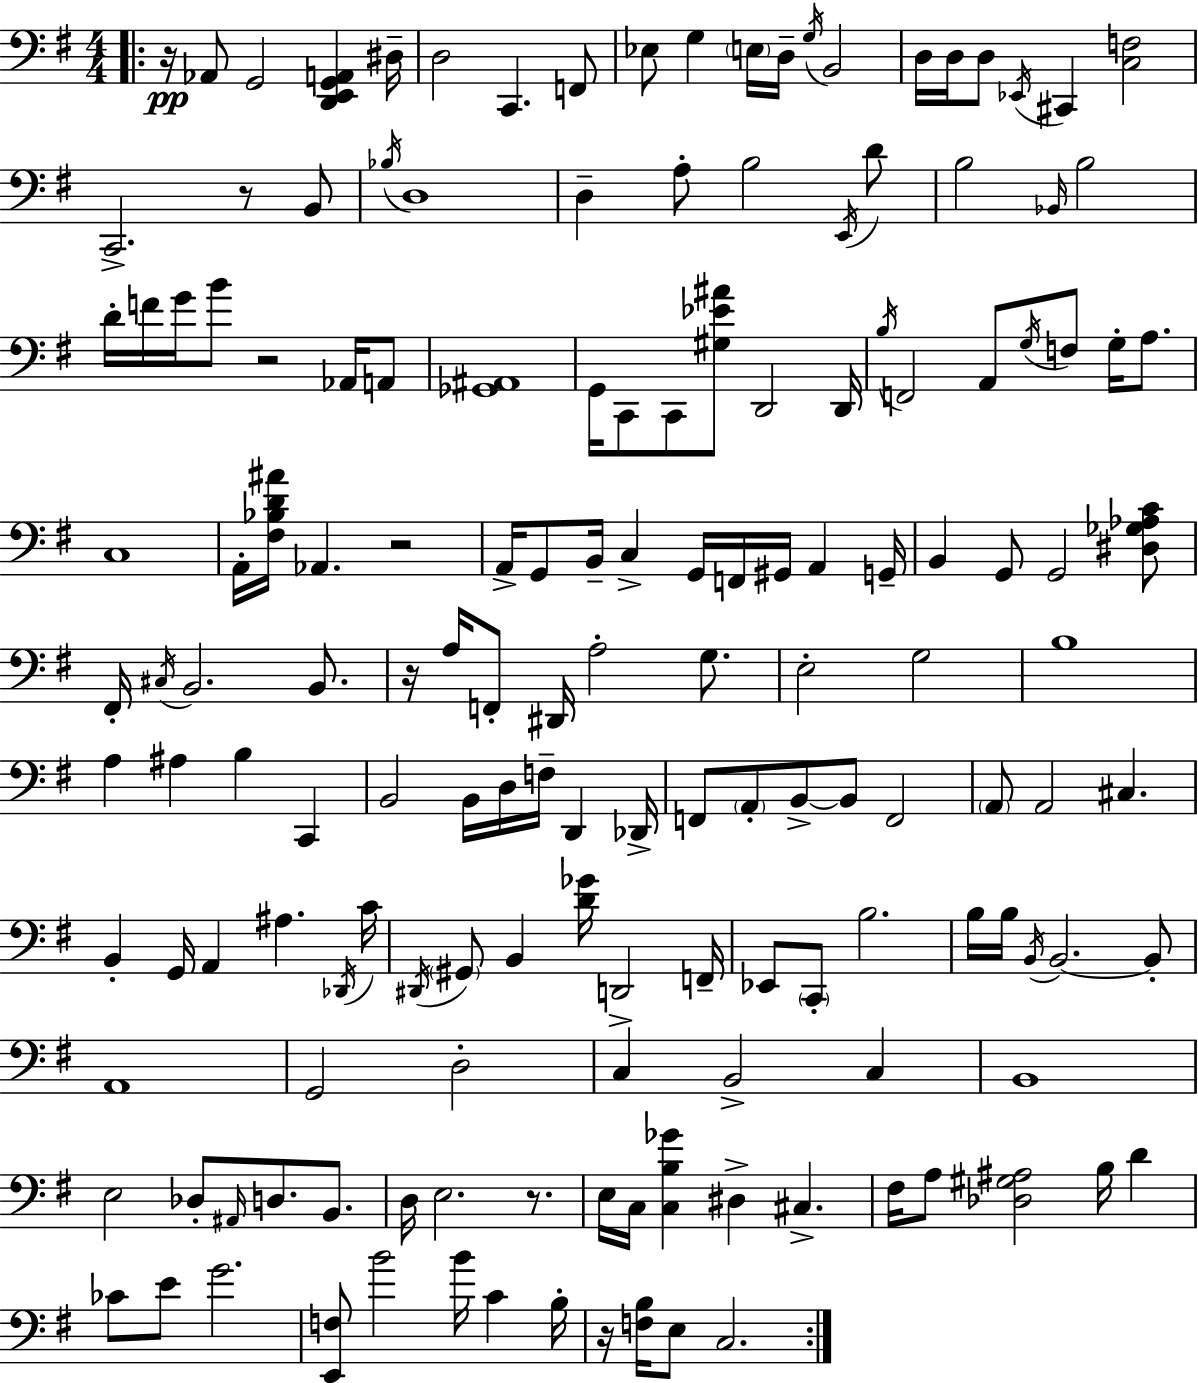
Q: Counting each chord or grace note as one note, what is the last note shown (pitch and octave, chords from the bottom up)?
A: C3